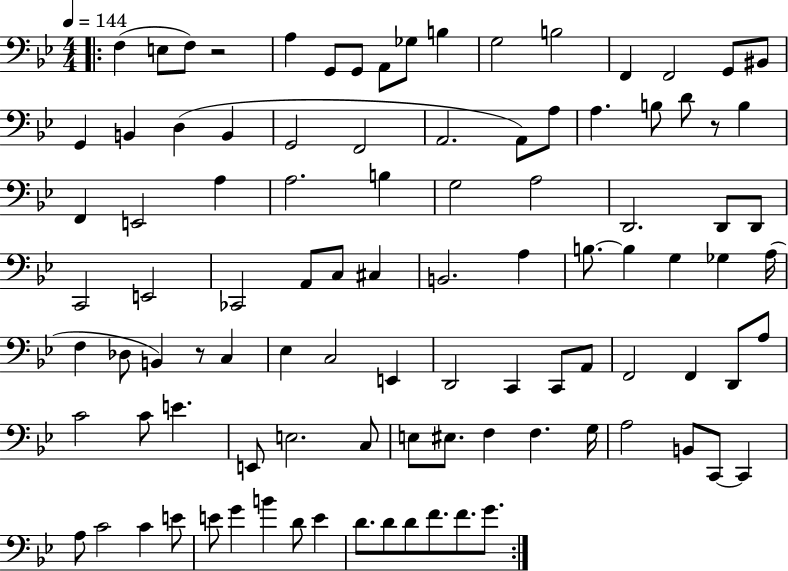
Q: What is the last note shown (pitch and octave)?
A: G4